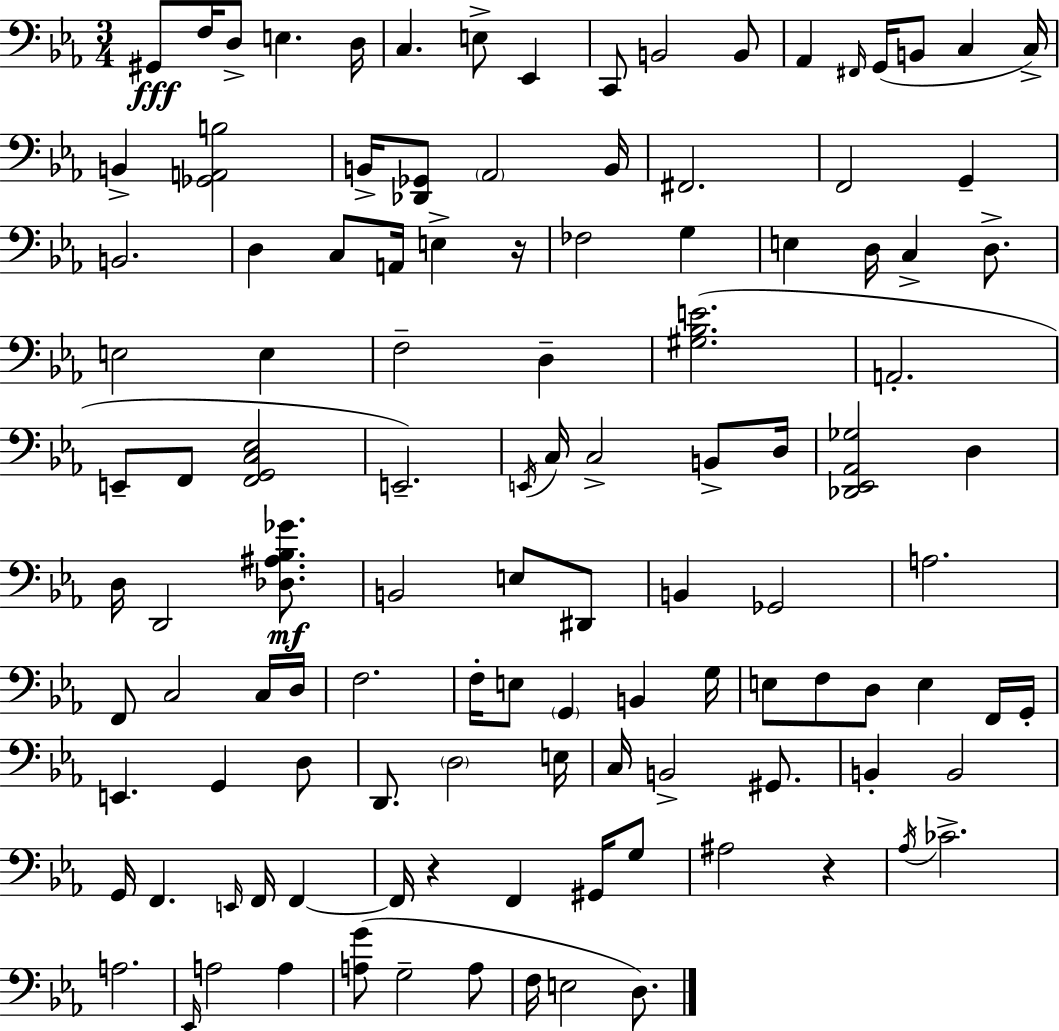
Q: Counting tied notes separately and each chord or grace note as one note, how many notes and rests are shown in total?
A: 115